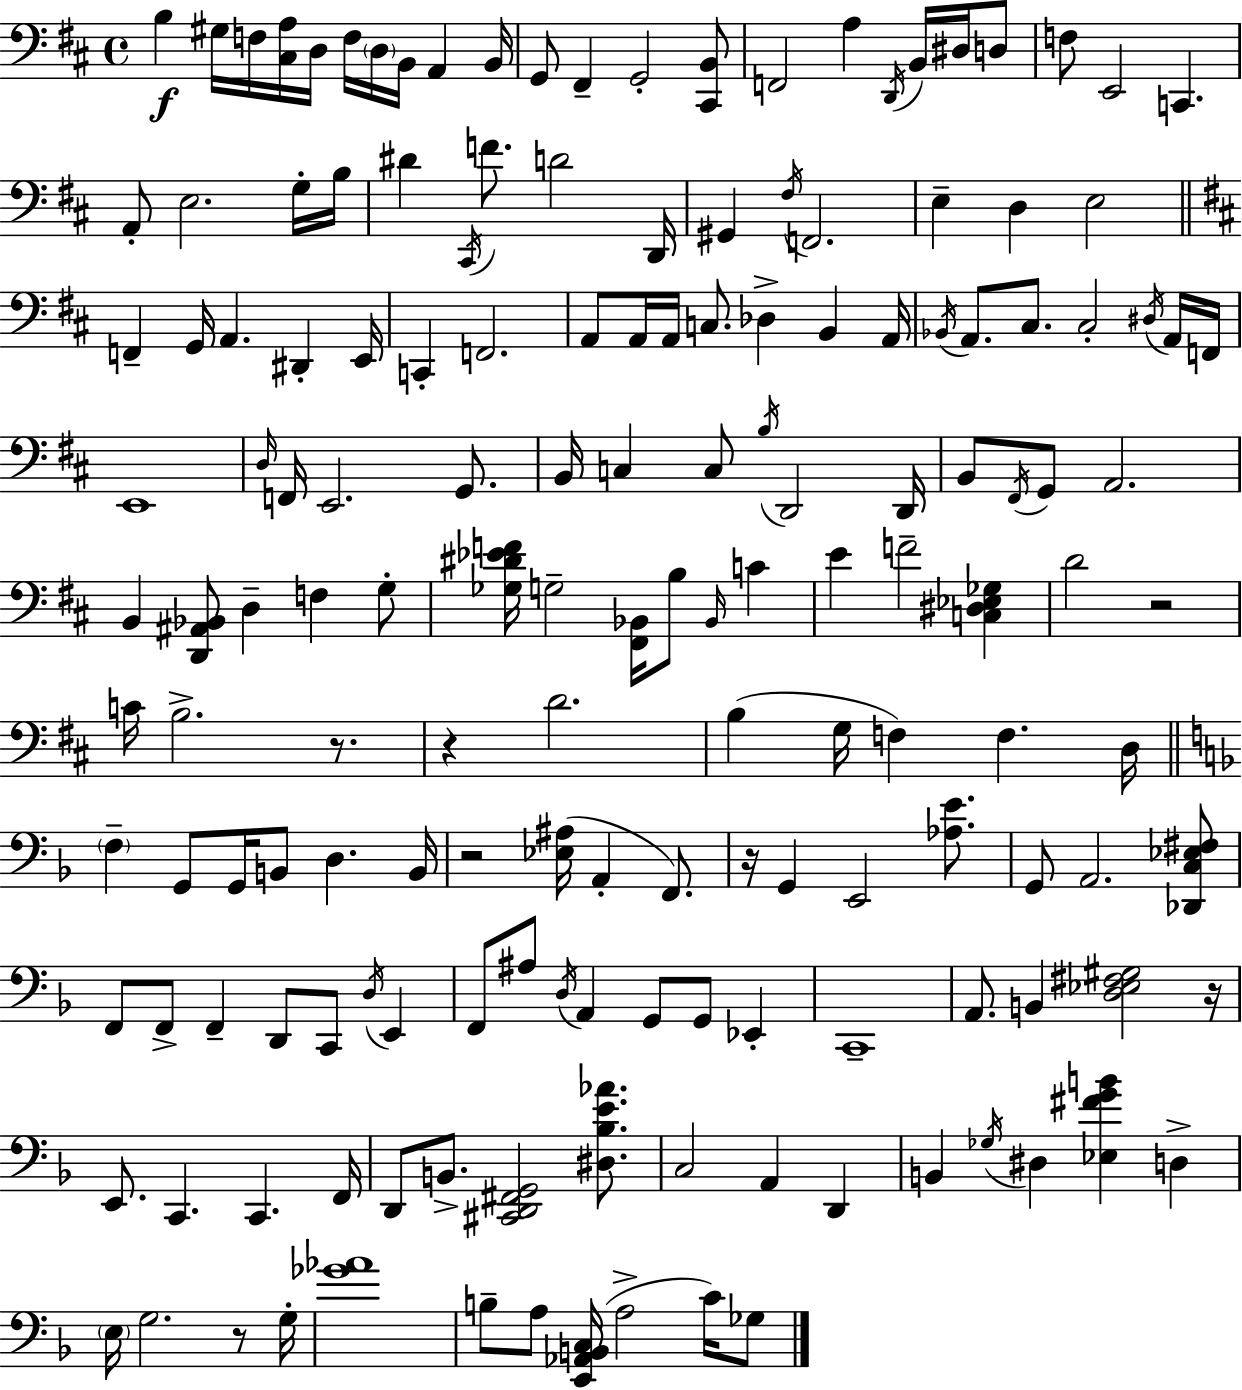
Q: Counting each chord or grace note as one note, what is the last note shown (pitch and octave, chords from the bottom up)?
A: Gb3